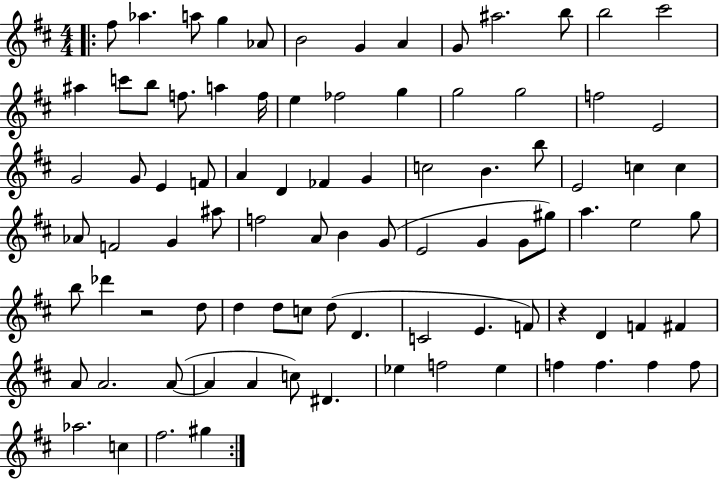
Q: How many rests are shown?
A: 2